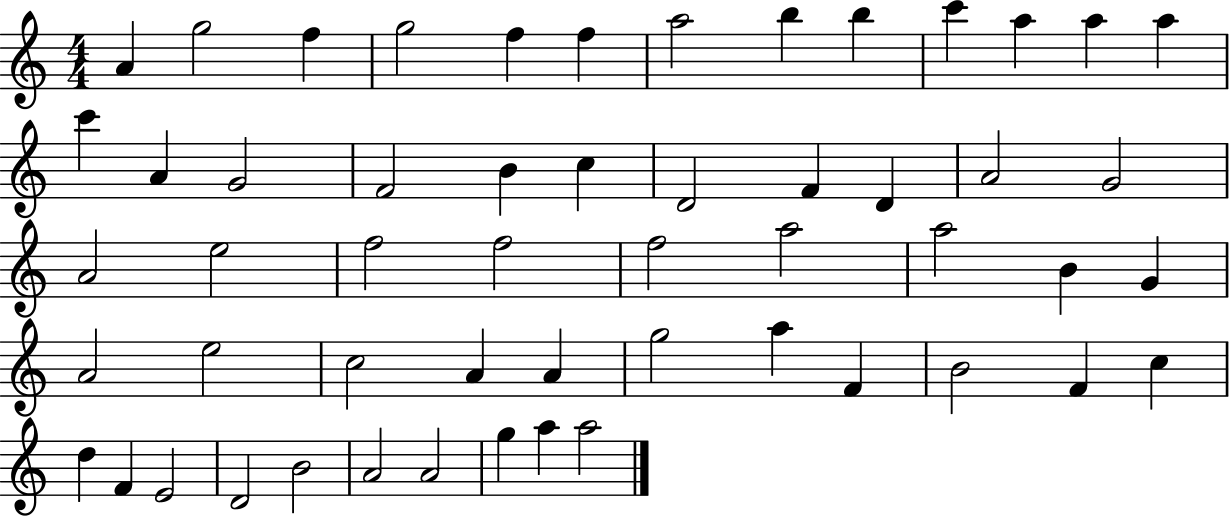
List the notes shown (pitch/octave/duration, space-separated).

A4/q G5/h F5/q G5/h F5/q F5/q A5/h B5/q B5/q C6/q A5/q A5/q A5/q C6/q A4/q G4/h F4/h B4/q C5/q D4/h F4/q D4/q A4/h G4/h A4/h E5/h F5/h F5/h F5/h A5/h A5/h B4/q G4/q A4/h E5/h C5/h A4/q A4/q G5/h A5/q F4/q B4/h F4/q C5/q D5/q F4/q E4/h D4/h B4/h A4/h A4/h G5/q A5/q A5/h